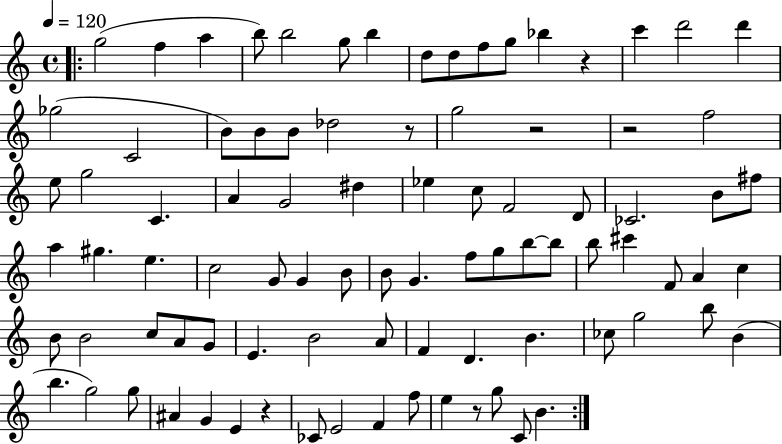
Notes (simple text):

G5/h F5/q A5/q B5/e B5/h G5/e B5/q D5/e D5/e F5/e G5/e Bb5/q R/q C6/q D6/h D6/q Gb5/h C4/h B4/e B4/e B4/e Db5/h R/e G5/h R/h R/h F5/h E5/e G5/h C4/q. A4/q G4/h D#5/q Eb5/q C5/e F4/h D4/e Cb4/h. B4/e F#5/e A5/q G#5/q. E5/q. C5/h G4/e G4/q B4/e B4/e G4/q. F5/e G5/e B5/e B5/e B5/e C#6/q F4/e A4/q C5/q B4/e B4/h C5/e A4/e G4/e E4/q. B4/h A4/e F4/q D4/q. B4/q. Cb5/e G5/h B5/e B4/q B5/q. G5/h G5/e A#4/q G4/q E4/q R/q Cb4/e E4/h F4/q F5/e E5/q R/e G5/e C4/e B4/q.